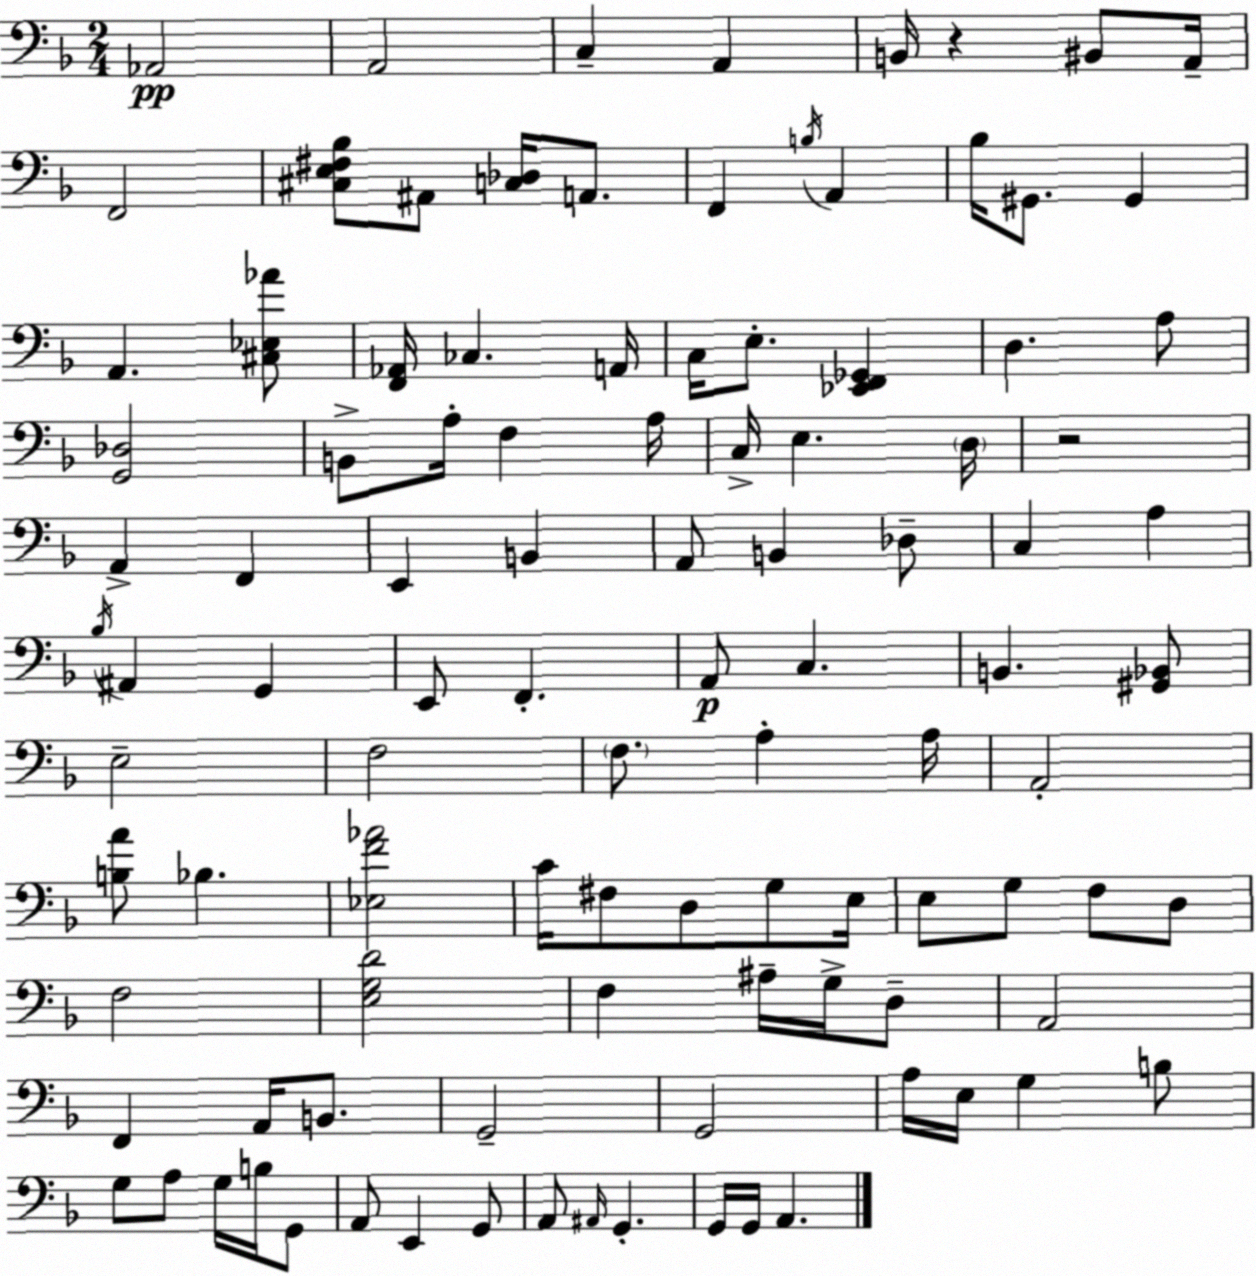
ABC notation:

X:1
T:
M:2/4
L:1/8
K:F clef=bass
!pp!_A,,4 | A,,4 | !tenuto!C,2 A,,2 | =B,,/2 z2 ^B,, !tenuto!A,,/2 |
F,,4 | [^C,E,^F,B,] ^A,, [=C,_D,]/2 =A,,3/2 | F,,2 {/=B,/2} A,,2 | B,/2 ^G,,3/2 ^G,,2 |
A,,3 [^C,_E,_A] | [F,,_A,,]/2 _C,3 =A,,/2 | C,/2 .E,3/2 [_E,,F,,_G,,]2 | D,3 A, |
[G,,_D,]4 | !accent!=B,, .A,/2 F,2 A,/2 | !accent!C,/2 E,3 D,/2 | z4 |
!accent!A,,2 F,,2 | E,,2 =B,,2 | A,, =B,,2 !tenuto!_D, | C,2 A,2 |
{/B,/2} ^A,,2 G,,2 | E,, .F,,3 | !p!A,, C,3 | =B,,3 [^G,,_B,,] |
!tenuto!E,4 | F,4 | F,3/2 .A,2 A,/2 | .A,,4 |
[=B,A] _B,3 | [_E,F_A]4 | C/2 ^F, D, G, E,/2 | E, G, F, D, |
F,4 | [E,G,D]4 | F,2 !tenuto!^A,/2 !accent!G,/2 !tenuto!D, | A,,4 |
F,,2 A,,/2 =B,,3/2 | !tenuto!G,,4 | G,,4 | A,/2 E,/2 G,2 =B, |
G, A, G,/2 =B,/2 G,, | A,, E,,2 G,, | A,, {^A,,/2} .G,,3 | G,,/2 G,,/2 A,,3 |]